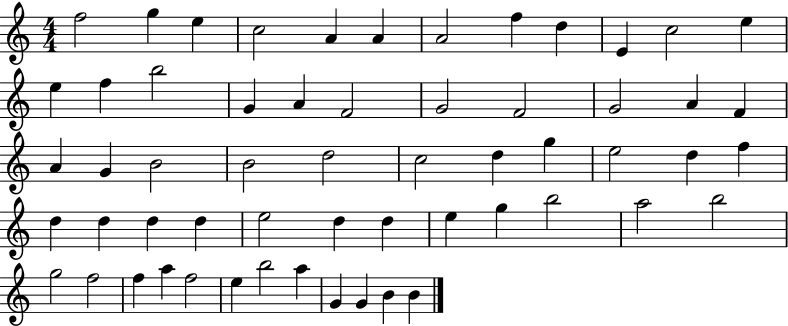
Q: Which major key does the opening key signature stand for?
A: C major